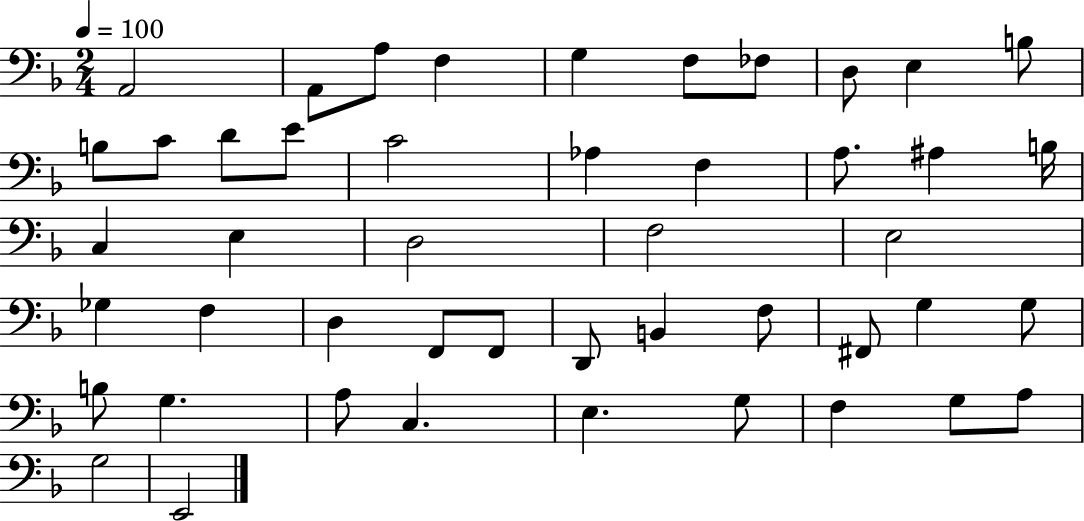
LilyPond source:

{
  \clef bass
  \numericTimeSignature
  \time 2/4
  \key f \major
  \tempo 4 = 100
  a,2 | a,8 a8 f4 | g4 f8 fes8 | d8 e4 b8 | \break b8 c'8 d'8 e'8 | c'2 | aes4 f4 | a8. ais4 b16 | \break c4 e4 | d2 | f2 | e2 | \break ges4 f4 | d4 f,8 f,8 | d,8 b,4 f8 | fis,8 g4 g8 | \break b8 g4. | a8 c4. | e4. g8 | f4 g8 a8 | \break g2 | e,2 | \bar "|."
}